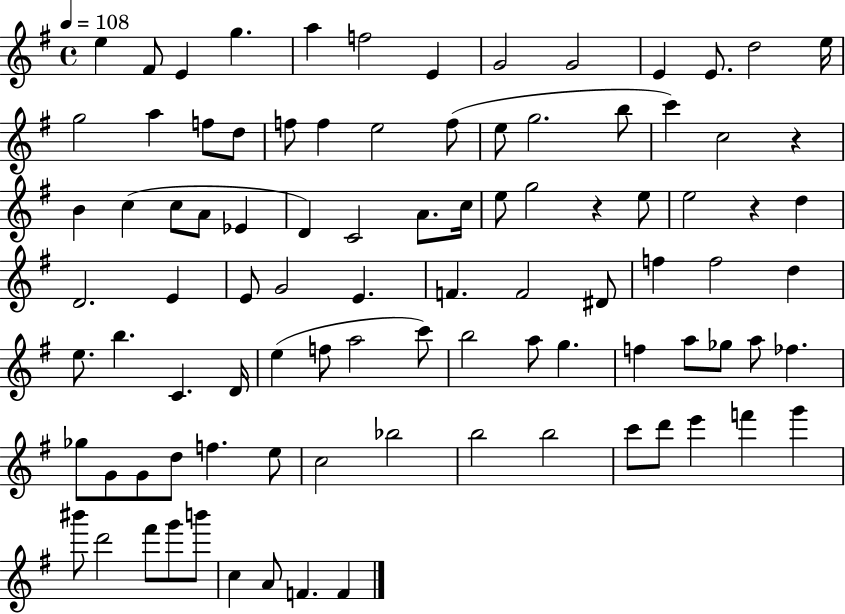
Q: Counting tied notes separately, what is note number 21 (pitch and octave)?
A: F5